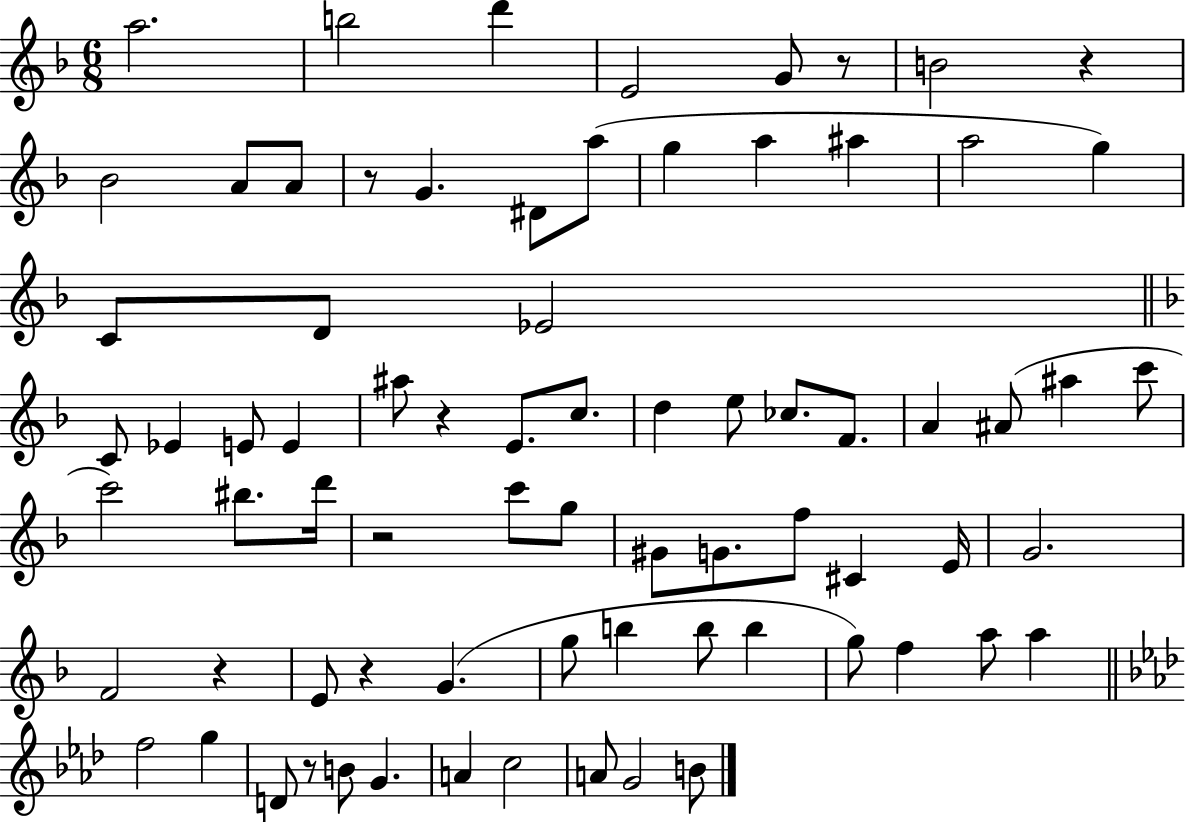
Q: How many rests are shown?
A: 8